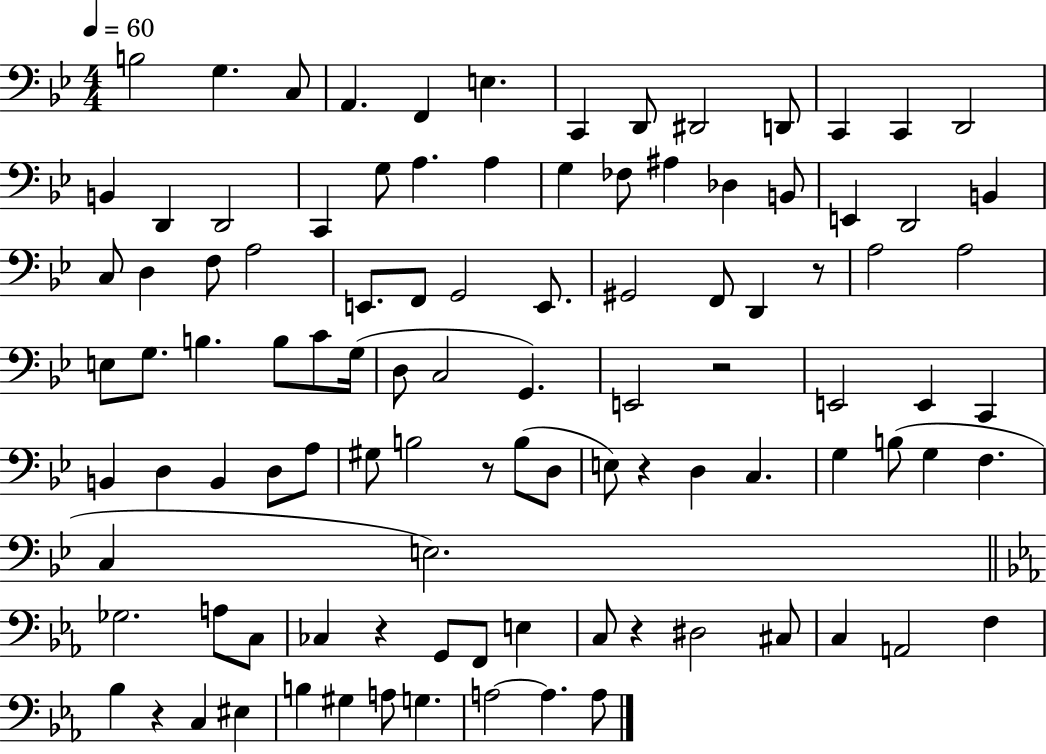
X:1
T:
M:4/4
L:1/8
Q:1/4=60
K:Bb clef=bass
=B,4 G,3 C, | A,,3 F,,2 =E,3 | C,,2 D,, ^D,,4 =D,, | C,,2 C,,2 D,,4 |
=B,,2 D,,2 D,,4 | C,,2 G, A,3 A,2 | G,2 _F, ^A,2 _D,2 =B,, | =E,,2 D,,4 =B,,2 |
C, D,2 F, A,4 | =E,,3/2 F,, G,,4 =E,,3/2 | ^G,,4 F,, D,,2 z | A,4 A,4 |
=E, G,3/2 =B,3 =B, C (G,/2 | D, C,4 G,,3) | =E,,4 z4 | =E,,4 =E,,2 C,,2 |
=B,,2 D,2 =B,,2 D, A, | ^G, =B,4 z (=B, D, | =E,) z2 D,2 C,3 | G,2 (=B, G,2 F,3 |
C,2 =E,6) ||
K:Eb clef=bass
_G,6 =A, C, | _C,2 z2 G,, F,, =E,2 | C, z2 ^D,4 ^C, | C,2 =A,,4 F,2 |
B,2 z2 C,2 ^E,2 | =B,2 ^G,2 =A, =G,3 | =A,4- =A,3 =A, |]